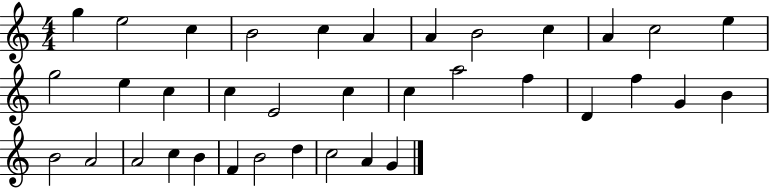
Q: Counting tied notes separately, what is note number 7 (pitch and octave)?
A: A4